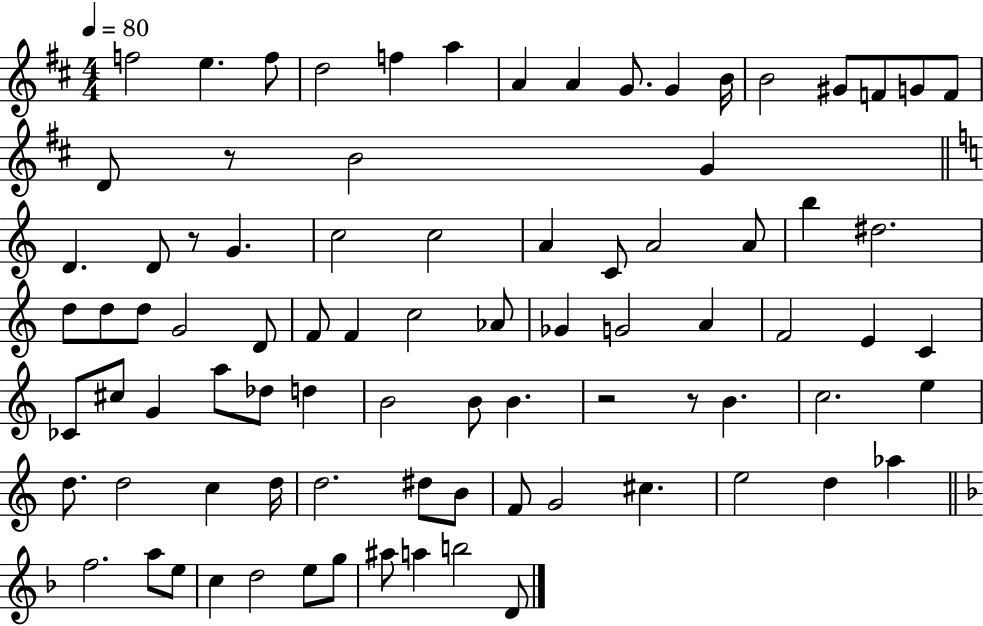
{
  \clef treble
  \numericTimeSignature
  \time 4/4
  \key d \major
  \tempo 4 = 80
  f''2 e''4. f''8 | d''2 f''4 a''4 | a'4 a'4 g'8. g'4 b'16 | b'2 gis'8 f'8 g'8 f'8 | \break d'8 r8 b'2 g'4 | \bar "||" \break \key c \major d'4. d'8 r8 g'4. | c''2 c''2 | a'4 c'8 a'2 a'8 | b''4 dis''2. | \break d''8 d''8 d''8 g'2 d'8 | f'8 f'4 c''2 aes'8 | ges'4 g'2 a'4 | f'2 e'4 c'4 | \break ces'8 cis''8 g'4 a''8 des''8 d''4 | b'2 b'8 b'4. | r2 r8 b'4. | c''2. e''4 | \break d''8. d''2 c''4 d''16 | d''2. dis''8 b'8 | f'8 g'2 cis''4. | e''2 d''4 aes''4 | \break \bar "||" \break \key f \major f''2. a''8 e''8 | c''4 d''2 e''8 g''8 | ais''8 a''4 b''2 d'8 | \bar "|."
}